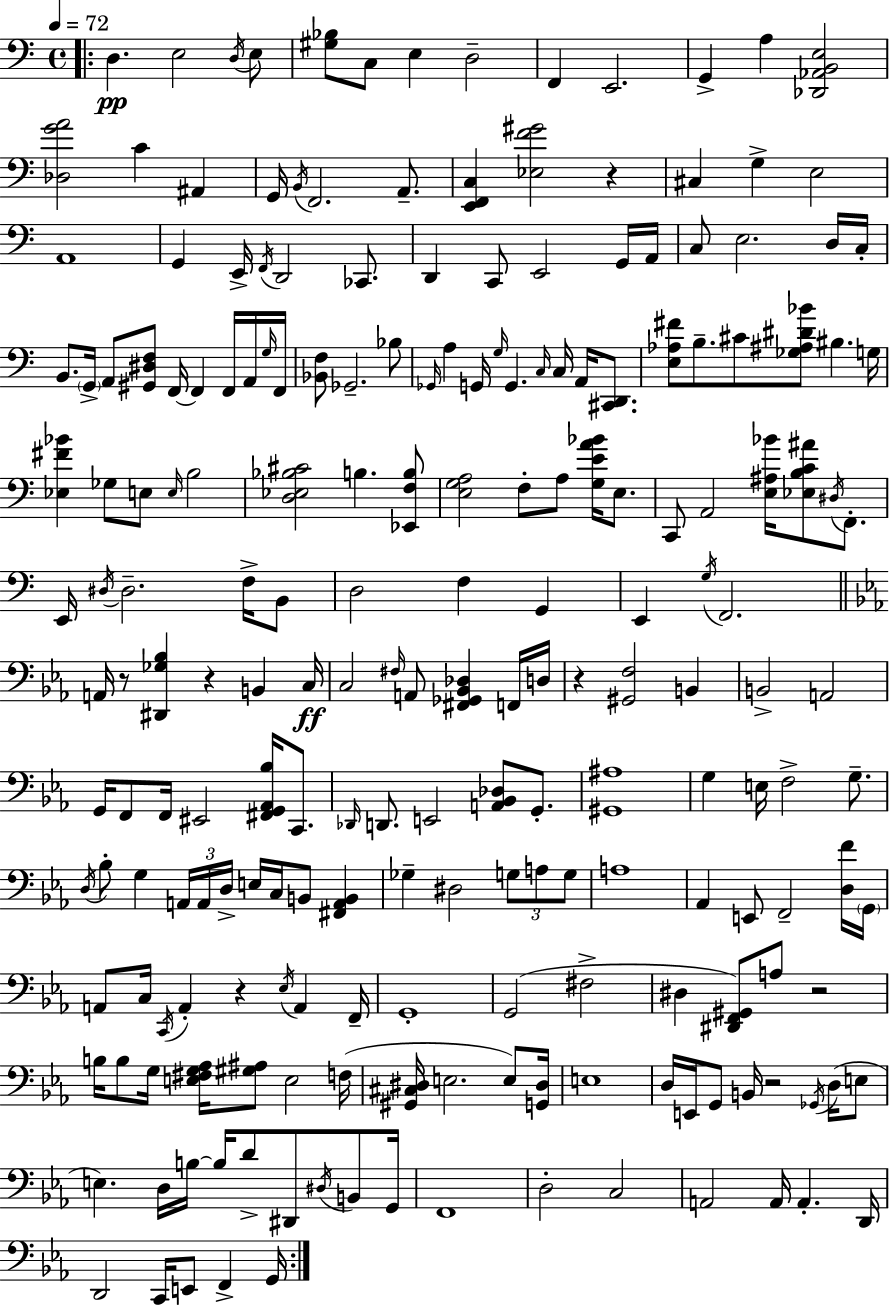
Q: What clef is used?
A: bass